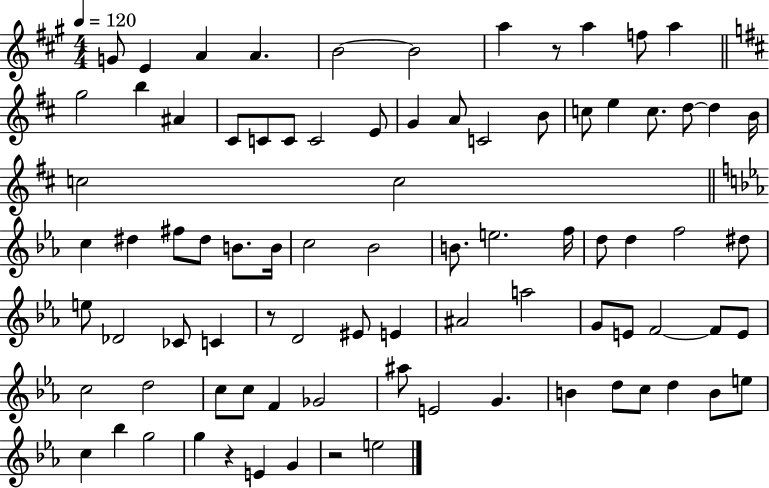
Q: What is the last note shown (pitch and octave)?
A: E5